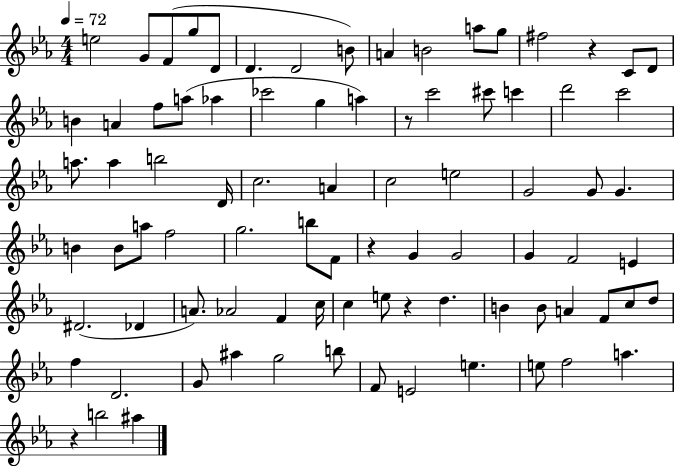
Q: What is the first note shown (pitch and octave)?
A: E5